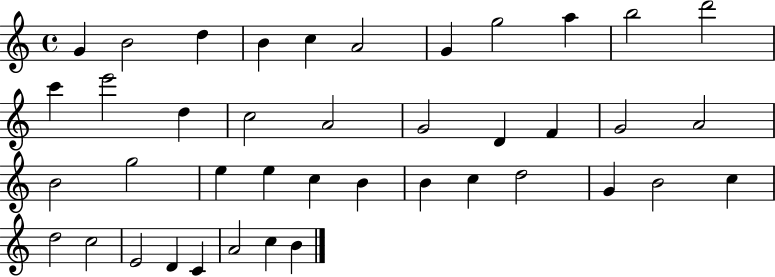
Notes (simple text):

G4/q B4/h D5/q B4/q C5/q A4/h G4/q G5/h A5/q B5/h D6/h C6/q E6/h D5/q C5/h A4/h G4/h D4/q F4/q G4/h A4/h B4/h G5/h E5/q E5/q C5/q B4/q B4/q C5/q D5/h G4/q B4/h C5/q D5/h C5/h E4/h D4/q C4/q A4/h C5/q B4/q